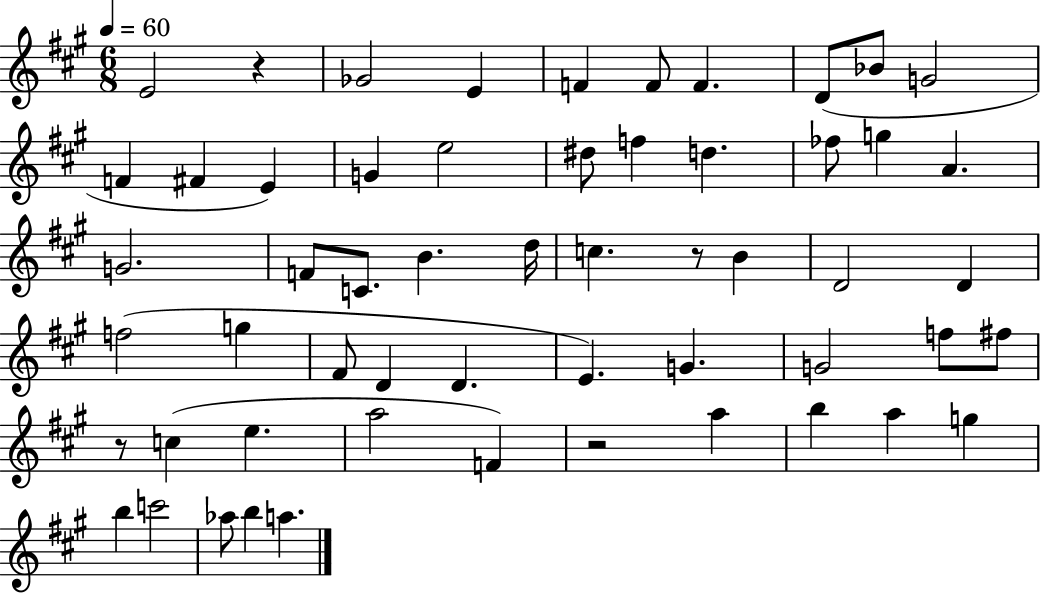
{
  \clef treble
  \numericTimeSignature
  \time 6/8
  \key a \major
  \tempo 4 = 60
  e'2 r4 | ges'2 e'4 | f'4 f'8 f'4. | d'8( bes'8 g'2 | \break f'4 fis'4 e'4) | g'4 e''2 | dis''8 f''4 d''4. | fes''8 g''4 a'4. | \break g'2. | f'8 c'8. b'4. d''16 | c''4. r8 b'4 | d'2 d'4 | \break f''2( g''4 | fis'8 d'4 d'4. | e'4.) g'4. | g'2 f''8 fis''8 | \break r8 c''4( e''4. | a''2 f'4) | r2 a''4 | b''4 a''4 g''4 | \break b''4 c'''2 | aes''8 b''4 a''4. | \bar "|."
}